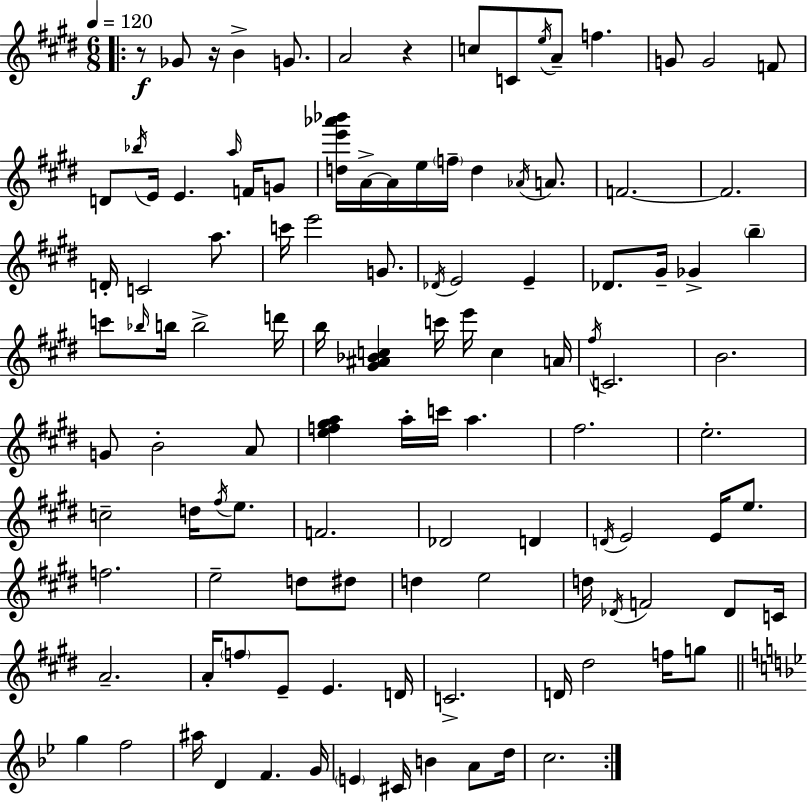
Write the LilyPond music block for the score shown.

{
  \clef treble
  \numericTimeSignature
  \time 6/8
  \key e \major
  \tempo 4 = 120
  \repeat volta 2 { \bar ".|:" r8\f ges'8 r16 b'4-> g'8. | a'2 r4 | c''8 c'8 \acciaccatura { e''16 } a'8-- f''4. | g'8 g'2 f'8 | \break d'8 \acciaccatura { bes''16 } e'16 e'4. \grace { a''16 } f'16 g'8 | <d'' e''' aes''' bes'''>16 a'16->~ a'16 e''16 \parenthesize f''16-- d''4 \acciaccatura { aes'16 } a'8. | f'2.~ | f'2. | \break d'16-. c'2 a''8. | c'''16 e'''2 g'8. | \acciaccatura { des'16 } e'2 e'4-- | des'8. gis'16-- ges'4-> \parenthesize b''4-- | \break c'''8 \grace { bes''16 } b''16 b''2-> d'''16 | b''16 <gis' ais' bes' c''>4 c'''16 e'''16 c''4 a'16 | \acciaccatura { fis''16 } c'2. | b'2. | \break g'8 b'2-. a'8 | <e'' f'' gis'' a''>4 a''16-. c'''16 a''4. | fis''2. | e''2.-. | \break c''2-- d''16 \acciaccatura { fis''16 } e''8. | f'2. | des'2 d'4 | \acciaccatura { d'16 } e'2 e'16 e''8. | \break f''2. | e''2-- d''8 dis''8 | d''4 e''2 | d''16 \acciaccatura { des'16 } f'2 des'8 c'16 | \break a'2.-- | a'16-. \parenthesize f''8 e'8-- e'4. d'16 | c'2.-> | d'16 dis''2 f''16 g''8 | \break \bar "||" \break \key g \minor g''4 f''2 | ais''16 d'4 f'4. g'16 | \parenthesize e'4 cis'16 b'4 a'8 d''16 | c''2. | \break }
}